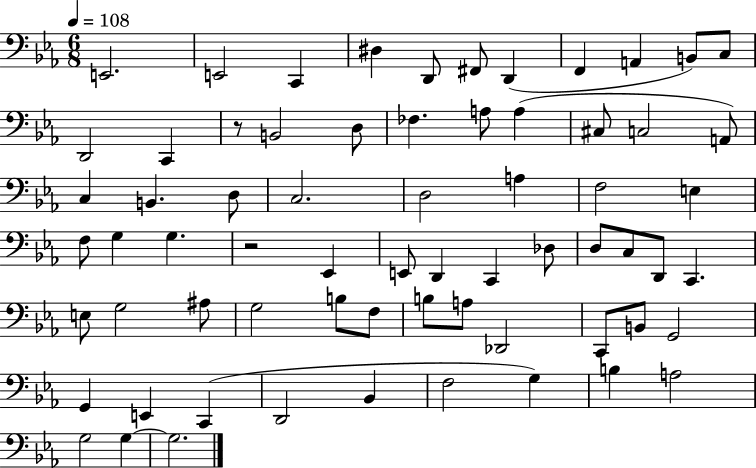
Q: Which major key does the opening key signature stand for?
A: Eb major